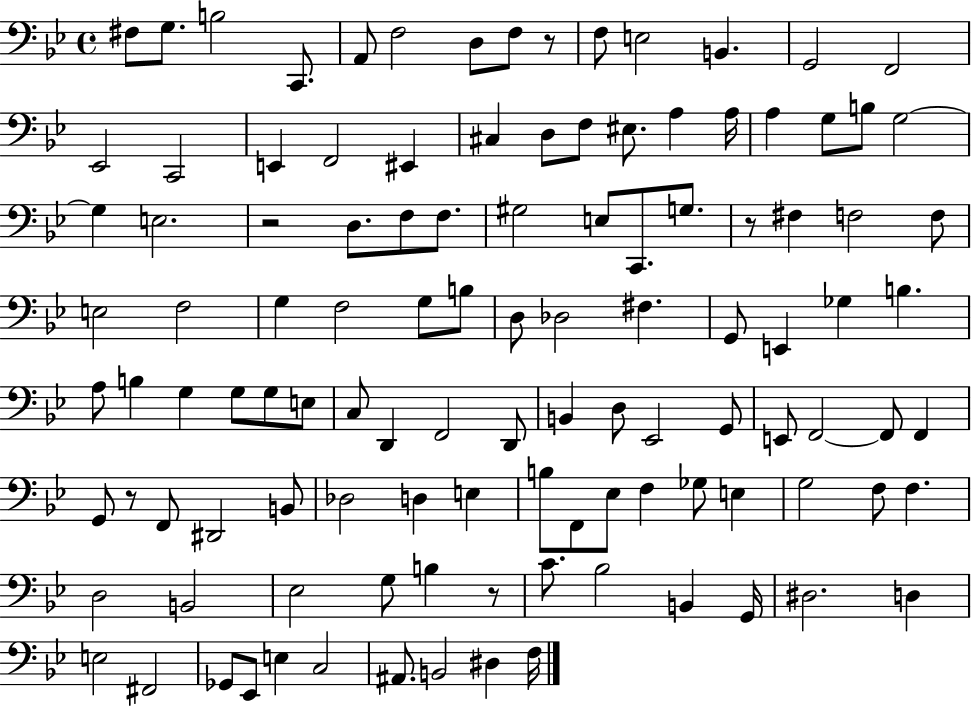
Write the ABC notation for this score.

X:1
T:
M:C
L:1/8
K:Bb clef=bass
^F, G,3/2 =B,4 C,,3/2 | A,, F,4 D, F, z | F, =E,4 =B,,3 | G,,4 F,,4 |
E,,4 C,,4 | =E,,2 F,,4 ^E,,2 | ^C,2 D, F, ^E,3/2 A,2 A,/2 | A,2 G, =B, G,4- |
G,2 =E,6 | z4 D,3/2 F, F,3/2 | ^G,4 =E, C,,3/2 =G,3/2 | z ^F,2 =F,4 =F, |
=E,4 F,4 | G,2 F,4 G, =B, | D, _D,4 ^F,3 | G,, =E,,2 _G,2 =B,3 |
A, =B,2 G,2 G, G, =E, | C, D,,2 F,,4 D,, | =B,,2 D, E,,4 G,, | =E,, F,,4- F,, F,,2 |
G,, z F,, ^D,,4 =B,, | _D,4 =D,2 =E,2 | =B, F,, E, F,2 _G, =E,2 | G,4 F, F,3 |
D,4 =B,,4 | E,4 G, =B,2 z | C3/2 B,4 =B,,2 G,,/2 | ^D,6 =D,2 |
=E,4 ^F,,4 | _G,, E,, =E,2 C,4 | ^A,,3/2 =B,,4 ^D,2 F,/2 |]